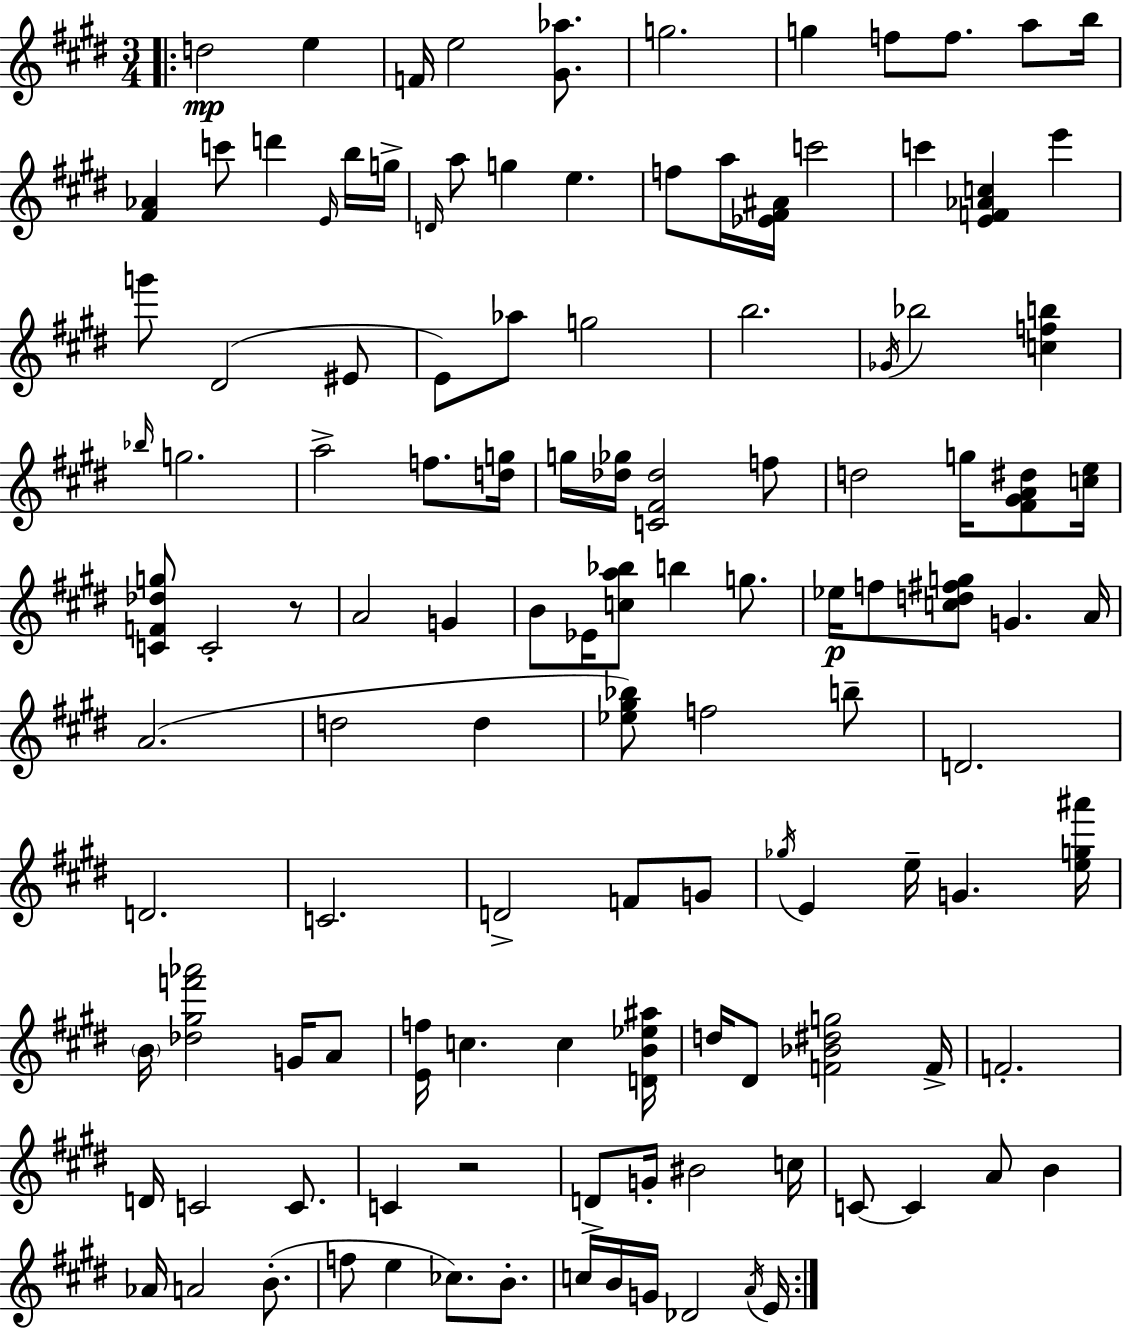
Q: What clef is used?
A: treble